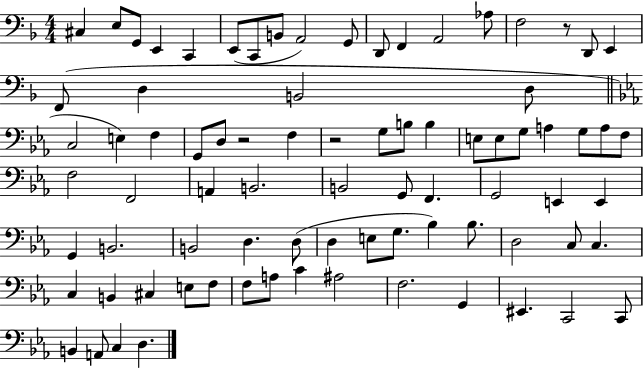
{
  \clef bass
  \numericTimeSignature
  \time 4/4
  \key f \major
  cis4 e8 g,8 e,4 c,4 | e,8( c,8 b,8 a,2) g,8 | d,8 f,4 a,2 aes8 | f2 r8 d,8 e,4 | \break f,8( d4 b,2 d8 | \bar "||" \break \key ees \major c2 e4) f4 | g,8 d8 r2 f4 | r2 g8 b8 b4 | e8 e8 g8 a4 g8 a8 f8 | \break f2 f,2 | a,4 b,2. | b,2 g,8 f,4. | g,2 e,4 e,4 | \break g,4 b,2. | b,2 d4. d8( | d4 e8 g8. bes4) bes8. | d2 c8 c4. | \break c4 b,4 cis4 e8 f8 | f8 a8 c'4 ais2 | f2. g,4 | eis,4. c,2 c,8 | \break b,4 a,8 c4 d4. | \bar "|."
}